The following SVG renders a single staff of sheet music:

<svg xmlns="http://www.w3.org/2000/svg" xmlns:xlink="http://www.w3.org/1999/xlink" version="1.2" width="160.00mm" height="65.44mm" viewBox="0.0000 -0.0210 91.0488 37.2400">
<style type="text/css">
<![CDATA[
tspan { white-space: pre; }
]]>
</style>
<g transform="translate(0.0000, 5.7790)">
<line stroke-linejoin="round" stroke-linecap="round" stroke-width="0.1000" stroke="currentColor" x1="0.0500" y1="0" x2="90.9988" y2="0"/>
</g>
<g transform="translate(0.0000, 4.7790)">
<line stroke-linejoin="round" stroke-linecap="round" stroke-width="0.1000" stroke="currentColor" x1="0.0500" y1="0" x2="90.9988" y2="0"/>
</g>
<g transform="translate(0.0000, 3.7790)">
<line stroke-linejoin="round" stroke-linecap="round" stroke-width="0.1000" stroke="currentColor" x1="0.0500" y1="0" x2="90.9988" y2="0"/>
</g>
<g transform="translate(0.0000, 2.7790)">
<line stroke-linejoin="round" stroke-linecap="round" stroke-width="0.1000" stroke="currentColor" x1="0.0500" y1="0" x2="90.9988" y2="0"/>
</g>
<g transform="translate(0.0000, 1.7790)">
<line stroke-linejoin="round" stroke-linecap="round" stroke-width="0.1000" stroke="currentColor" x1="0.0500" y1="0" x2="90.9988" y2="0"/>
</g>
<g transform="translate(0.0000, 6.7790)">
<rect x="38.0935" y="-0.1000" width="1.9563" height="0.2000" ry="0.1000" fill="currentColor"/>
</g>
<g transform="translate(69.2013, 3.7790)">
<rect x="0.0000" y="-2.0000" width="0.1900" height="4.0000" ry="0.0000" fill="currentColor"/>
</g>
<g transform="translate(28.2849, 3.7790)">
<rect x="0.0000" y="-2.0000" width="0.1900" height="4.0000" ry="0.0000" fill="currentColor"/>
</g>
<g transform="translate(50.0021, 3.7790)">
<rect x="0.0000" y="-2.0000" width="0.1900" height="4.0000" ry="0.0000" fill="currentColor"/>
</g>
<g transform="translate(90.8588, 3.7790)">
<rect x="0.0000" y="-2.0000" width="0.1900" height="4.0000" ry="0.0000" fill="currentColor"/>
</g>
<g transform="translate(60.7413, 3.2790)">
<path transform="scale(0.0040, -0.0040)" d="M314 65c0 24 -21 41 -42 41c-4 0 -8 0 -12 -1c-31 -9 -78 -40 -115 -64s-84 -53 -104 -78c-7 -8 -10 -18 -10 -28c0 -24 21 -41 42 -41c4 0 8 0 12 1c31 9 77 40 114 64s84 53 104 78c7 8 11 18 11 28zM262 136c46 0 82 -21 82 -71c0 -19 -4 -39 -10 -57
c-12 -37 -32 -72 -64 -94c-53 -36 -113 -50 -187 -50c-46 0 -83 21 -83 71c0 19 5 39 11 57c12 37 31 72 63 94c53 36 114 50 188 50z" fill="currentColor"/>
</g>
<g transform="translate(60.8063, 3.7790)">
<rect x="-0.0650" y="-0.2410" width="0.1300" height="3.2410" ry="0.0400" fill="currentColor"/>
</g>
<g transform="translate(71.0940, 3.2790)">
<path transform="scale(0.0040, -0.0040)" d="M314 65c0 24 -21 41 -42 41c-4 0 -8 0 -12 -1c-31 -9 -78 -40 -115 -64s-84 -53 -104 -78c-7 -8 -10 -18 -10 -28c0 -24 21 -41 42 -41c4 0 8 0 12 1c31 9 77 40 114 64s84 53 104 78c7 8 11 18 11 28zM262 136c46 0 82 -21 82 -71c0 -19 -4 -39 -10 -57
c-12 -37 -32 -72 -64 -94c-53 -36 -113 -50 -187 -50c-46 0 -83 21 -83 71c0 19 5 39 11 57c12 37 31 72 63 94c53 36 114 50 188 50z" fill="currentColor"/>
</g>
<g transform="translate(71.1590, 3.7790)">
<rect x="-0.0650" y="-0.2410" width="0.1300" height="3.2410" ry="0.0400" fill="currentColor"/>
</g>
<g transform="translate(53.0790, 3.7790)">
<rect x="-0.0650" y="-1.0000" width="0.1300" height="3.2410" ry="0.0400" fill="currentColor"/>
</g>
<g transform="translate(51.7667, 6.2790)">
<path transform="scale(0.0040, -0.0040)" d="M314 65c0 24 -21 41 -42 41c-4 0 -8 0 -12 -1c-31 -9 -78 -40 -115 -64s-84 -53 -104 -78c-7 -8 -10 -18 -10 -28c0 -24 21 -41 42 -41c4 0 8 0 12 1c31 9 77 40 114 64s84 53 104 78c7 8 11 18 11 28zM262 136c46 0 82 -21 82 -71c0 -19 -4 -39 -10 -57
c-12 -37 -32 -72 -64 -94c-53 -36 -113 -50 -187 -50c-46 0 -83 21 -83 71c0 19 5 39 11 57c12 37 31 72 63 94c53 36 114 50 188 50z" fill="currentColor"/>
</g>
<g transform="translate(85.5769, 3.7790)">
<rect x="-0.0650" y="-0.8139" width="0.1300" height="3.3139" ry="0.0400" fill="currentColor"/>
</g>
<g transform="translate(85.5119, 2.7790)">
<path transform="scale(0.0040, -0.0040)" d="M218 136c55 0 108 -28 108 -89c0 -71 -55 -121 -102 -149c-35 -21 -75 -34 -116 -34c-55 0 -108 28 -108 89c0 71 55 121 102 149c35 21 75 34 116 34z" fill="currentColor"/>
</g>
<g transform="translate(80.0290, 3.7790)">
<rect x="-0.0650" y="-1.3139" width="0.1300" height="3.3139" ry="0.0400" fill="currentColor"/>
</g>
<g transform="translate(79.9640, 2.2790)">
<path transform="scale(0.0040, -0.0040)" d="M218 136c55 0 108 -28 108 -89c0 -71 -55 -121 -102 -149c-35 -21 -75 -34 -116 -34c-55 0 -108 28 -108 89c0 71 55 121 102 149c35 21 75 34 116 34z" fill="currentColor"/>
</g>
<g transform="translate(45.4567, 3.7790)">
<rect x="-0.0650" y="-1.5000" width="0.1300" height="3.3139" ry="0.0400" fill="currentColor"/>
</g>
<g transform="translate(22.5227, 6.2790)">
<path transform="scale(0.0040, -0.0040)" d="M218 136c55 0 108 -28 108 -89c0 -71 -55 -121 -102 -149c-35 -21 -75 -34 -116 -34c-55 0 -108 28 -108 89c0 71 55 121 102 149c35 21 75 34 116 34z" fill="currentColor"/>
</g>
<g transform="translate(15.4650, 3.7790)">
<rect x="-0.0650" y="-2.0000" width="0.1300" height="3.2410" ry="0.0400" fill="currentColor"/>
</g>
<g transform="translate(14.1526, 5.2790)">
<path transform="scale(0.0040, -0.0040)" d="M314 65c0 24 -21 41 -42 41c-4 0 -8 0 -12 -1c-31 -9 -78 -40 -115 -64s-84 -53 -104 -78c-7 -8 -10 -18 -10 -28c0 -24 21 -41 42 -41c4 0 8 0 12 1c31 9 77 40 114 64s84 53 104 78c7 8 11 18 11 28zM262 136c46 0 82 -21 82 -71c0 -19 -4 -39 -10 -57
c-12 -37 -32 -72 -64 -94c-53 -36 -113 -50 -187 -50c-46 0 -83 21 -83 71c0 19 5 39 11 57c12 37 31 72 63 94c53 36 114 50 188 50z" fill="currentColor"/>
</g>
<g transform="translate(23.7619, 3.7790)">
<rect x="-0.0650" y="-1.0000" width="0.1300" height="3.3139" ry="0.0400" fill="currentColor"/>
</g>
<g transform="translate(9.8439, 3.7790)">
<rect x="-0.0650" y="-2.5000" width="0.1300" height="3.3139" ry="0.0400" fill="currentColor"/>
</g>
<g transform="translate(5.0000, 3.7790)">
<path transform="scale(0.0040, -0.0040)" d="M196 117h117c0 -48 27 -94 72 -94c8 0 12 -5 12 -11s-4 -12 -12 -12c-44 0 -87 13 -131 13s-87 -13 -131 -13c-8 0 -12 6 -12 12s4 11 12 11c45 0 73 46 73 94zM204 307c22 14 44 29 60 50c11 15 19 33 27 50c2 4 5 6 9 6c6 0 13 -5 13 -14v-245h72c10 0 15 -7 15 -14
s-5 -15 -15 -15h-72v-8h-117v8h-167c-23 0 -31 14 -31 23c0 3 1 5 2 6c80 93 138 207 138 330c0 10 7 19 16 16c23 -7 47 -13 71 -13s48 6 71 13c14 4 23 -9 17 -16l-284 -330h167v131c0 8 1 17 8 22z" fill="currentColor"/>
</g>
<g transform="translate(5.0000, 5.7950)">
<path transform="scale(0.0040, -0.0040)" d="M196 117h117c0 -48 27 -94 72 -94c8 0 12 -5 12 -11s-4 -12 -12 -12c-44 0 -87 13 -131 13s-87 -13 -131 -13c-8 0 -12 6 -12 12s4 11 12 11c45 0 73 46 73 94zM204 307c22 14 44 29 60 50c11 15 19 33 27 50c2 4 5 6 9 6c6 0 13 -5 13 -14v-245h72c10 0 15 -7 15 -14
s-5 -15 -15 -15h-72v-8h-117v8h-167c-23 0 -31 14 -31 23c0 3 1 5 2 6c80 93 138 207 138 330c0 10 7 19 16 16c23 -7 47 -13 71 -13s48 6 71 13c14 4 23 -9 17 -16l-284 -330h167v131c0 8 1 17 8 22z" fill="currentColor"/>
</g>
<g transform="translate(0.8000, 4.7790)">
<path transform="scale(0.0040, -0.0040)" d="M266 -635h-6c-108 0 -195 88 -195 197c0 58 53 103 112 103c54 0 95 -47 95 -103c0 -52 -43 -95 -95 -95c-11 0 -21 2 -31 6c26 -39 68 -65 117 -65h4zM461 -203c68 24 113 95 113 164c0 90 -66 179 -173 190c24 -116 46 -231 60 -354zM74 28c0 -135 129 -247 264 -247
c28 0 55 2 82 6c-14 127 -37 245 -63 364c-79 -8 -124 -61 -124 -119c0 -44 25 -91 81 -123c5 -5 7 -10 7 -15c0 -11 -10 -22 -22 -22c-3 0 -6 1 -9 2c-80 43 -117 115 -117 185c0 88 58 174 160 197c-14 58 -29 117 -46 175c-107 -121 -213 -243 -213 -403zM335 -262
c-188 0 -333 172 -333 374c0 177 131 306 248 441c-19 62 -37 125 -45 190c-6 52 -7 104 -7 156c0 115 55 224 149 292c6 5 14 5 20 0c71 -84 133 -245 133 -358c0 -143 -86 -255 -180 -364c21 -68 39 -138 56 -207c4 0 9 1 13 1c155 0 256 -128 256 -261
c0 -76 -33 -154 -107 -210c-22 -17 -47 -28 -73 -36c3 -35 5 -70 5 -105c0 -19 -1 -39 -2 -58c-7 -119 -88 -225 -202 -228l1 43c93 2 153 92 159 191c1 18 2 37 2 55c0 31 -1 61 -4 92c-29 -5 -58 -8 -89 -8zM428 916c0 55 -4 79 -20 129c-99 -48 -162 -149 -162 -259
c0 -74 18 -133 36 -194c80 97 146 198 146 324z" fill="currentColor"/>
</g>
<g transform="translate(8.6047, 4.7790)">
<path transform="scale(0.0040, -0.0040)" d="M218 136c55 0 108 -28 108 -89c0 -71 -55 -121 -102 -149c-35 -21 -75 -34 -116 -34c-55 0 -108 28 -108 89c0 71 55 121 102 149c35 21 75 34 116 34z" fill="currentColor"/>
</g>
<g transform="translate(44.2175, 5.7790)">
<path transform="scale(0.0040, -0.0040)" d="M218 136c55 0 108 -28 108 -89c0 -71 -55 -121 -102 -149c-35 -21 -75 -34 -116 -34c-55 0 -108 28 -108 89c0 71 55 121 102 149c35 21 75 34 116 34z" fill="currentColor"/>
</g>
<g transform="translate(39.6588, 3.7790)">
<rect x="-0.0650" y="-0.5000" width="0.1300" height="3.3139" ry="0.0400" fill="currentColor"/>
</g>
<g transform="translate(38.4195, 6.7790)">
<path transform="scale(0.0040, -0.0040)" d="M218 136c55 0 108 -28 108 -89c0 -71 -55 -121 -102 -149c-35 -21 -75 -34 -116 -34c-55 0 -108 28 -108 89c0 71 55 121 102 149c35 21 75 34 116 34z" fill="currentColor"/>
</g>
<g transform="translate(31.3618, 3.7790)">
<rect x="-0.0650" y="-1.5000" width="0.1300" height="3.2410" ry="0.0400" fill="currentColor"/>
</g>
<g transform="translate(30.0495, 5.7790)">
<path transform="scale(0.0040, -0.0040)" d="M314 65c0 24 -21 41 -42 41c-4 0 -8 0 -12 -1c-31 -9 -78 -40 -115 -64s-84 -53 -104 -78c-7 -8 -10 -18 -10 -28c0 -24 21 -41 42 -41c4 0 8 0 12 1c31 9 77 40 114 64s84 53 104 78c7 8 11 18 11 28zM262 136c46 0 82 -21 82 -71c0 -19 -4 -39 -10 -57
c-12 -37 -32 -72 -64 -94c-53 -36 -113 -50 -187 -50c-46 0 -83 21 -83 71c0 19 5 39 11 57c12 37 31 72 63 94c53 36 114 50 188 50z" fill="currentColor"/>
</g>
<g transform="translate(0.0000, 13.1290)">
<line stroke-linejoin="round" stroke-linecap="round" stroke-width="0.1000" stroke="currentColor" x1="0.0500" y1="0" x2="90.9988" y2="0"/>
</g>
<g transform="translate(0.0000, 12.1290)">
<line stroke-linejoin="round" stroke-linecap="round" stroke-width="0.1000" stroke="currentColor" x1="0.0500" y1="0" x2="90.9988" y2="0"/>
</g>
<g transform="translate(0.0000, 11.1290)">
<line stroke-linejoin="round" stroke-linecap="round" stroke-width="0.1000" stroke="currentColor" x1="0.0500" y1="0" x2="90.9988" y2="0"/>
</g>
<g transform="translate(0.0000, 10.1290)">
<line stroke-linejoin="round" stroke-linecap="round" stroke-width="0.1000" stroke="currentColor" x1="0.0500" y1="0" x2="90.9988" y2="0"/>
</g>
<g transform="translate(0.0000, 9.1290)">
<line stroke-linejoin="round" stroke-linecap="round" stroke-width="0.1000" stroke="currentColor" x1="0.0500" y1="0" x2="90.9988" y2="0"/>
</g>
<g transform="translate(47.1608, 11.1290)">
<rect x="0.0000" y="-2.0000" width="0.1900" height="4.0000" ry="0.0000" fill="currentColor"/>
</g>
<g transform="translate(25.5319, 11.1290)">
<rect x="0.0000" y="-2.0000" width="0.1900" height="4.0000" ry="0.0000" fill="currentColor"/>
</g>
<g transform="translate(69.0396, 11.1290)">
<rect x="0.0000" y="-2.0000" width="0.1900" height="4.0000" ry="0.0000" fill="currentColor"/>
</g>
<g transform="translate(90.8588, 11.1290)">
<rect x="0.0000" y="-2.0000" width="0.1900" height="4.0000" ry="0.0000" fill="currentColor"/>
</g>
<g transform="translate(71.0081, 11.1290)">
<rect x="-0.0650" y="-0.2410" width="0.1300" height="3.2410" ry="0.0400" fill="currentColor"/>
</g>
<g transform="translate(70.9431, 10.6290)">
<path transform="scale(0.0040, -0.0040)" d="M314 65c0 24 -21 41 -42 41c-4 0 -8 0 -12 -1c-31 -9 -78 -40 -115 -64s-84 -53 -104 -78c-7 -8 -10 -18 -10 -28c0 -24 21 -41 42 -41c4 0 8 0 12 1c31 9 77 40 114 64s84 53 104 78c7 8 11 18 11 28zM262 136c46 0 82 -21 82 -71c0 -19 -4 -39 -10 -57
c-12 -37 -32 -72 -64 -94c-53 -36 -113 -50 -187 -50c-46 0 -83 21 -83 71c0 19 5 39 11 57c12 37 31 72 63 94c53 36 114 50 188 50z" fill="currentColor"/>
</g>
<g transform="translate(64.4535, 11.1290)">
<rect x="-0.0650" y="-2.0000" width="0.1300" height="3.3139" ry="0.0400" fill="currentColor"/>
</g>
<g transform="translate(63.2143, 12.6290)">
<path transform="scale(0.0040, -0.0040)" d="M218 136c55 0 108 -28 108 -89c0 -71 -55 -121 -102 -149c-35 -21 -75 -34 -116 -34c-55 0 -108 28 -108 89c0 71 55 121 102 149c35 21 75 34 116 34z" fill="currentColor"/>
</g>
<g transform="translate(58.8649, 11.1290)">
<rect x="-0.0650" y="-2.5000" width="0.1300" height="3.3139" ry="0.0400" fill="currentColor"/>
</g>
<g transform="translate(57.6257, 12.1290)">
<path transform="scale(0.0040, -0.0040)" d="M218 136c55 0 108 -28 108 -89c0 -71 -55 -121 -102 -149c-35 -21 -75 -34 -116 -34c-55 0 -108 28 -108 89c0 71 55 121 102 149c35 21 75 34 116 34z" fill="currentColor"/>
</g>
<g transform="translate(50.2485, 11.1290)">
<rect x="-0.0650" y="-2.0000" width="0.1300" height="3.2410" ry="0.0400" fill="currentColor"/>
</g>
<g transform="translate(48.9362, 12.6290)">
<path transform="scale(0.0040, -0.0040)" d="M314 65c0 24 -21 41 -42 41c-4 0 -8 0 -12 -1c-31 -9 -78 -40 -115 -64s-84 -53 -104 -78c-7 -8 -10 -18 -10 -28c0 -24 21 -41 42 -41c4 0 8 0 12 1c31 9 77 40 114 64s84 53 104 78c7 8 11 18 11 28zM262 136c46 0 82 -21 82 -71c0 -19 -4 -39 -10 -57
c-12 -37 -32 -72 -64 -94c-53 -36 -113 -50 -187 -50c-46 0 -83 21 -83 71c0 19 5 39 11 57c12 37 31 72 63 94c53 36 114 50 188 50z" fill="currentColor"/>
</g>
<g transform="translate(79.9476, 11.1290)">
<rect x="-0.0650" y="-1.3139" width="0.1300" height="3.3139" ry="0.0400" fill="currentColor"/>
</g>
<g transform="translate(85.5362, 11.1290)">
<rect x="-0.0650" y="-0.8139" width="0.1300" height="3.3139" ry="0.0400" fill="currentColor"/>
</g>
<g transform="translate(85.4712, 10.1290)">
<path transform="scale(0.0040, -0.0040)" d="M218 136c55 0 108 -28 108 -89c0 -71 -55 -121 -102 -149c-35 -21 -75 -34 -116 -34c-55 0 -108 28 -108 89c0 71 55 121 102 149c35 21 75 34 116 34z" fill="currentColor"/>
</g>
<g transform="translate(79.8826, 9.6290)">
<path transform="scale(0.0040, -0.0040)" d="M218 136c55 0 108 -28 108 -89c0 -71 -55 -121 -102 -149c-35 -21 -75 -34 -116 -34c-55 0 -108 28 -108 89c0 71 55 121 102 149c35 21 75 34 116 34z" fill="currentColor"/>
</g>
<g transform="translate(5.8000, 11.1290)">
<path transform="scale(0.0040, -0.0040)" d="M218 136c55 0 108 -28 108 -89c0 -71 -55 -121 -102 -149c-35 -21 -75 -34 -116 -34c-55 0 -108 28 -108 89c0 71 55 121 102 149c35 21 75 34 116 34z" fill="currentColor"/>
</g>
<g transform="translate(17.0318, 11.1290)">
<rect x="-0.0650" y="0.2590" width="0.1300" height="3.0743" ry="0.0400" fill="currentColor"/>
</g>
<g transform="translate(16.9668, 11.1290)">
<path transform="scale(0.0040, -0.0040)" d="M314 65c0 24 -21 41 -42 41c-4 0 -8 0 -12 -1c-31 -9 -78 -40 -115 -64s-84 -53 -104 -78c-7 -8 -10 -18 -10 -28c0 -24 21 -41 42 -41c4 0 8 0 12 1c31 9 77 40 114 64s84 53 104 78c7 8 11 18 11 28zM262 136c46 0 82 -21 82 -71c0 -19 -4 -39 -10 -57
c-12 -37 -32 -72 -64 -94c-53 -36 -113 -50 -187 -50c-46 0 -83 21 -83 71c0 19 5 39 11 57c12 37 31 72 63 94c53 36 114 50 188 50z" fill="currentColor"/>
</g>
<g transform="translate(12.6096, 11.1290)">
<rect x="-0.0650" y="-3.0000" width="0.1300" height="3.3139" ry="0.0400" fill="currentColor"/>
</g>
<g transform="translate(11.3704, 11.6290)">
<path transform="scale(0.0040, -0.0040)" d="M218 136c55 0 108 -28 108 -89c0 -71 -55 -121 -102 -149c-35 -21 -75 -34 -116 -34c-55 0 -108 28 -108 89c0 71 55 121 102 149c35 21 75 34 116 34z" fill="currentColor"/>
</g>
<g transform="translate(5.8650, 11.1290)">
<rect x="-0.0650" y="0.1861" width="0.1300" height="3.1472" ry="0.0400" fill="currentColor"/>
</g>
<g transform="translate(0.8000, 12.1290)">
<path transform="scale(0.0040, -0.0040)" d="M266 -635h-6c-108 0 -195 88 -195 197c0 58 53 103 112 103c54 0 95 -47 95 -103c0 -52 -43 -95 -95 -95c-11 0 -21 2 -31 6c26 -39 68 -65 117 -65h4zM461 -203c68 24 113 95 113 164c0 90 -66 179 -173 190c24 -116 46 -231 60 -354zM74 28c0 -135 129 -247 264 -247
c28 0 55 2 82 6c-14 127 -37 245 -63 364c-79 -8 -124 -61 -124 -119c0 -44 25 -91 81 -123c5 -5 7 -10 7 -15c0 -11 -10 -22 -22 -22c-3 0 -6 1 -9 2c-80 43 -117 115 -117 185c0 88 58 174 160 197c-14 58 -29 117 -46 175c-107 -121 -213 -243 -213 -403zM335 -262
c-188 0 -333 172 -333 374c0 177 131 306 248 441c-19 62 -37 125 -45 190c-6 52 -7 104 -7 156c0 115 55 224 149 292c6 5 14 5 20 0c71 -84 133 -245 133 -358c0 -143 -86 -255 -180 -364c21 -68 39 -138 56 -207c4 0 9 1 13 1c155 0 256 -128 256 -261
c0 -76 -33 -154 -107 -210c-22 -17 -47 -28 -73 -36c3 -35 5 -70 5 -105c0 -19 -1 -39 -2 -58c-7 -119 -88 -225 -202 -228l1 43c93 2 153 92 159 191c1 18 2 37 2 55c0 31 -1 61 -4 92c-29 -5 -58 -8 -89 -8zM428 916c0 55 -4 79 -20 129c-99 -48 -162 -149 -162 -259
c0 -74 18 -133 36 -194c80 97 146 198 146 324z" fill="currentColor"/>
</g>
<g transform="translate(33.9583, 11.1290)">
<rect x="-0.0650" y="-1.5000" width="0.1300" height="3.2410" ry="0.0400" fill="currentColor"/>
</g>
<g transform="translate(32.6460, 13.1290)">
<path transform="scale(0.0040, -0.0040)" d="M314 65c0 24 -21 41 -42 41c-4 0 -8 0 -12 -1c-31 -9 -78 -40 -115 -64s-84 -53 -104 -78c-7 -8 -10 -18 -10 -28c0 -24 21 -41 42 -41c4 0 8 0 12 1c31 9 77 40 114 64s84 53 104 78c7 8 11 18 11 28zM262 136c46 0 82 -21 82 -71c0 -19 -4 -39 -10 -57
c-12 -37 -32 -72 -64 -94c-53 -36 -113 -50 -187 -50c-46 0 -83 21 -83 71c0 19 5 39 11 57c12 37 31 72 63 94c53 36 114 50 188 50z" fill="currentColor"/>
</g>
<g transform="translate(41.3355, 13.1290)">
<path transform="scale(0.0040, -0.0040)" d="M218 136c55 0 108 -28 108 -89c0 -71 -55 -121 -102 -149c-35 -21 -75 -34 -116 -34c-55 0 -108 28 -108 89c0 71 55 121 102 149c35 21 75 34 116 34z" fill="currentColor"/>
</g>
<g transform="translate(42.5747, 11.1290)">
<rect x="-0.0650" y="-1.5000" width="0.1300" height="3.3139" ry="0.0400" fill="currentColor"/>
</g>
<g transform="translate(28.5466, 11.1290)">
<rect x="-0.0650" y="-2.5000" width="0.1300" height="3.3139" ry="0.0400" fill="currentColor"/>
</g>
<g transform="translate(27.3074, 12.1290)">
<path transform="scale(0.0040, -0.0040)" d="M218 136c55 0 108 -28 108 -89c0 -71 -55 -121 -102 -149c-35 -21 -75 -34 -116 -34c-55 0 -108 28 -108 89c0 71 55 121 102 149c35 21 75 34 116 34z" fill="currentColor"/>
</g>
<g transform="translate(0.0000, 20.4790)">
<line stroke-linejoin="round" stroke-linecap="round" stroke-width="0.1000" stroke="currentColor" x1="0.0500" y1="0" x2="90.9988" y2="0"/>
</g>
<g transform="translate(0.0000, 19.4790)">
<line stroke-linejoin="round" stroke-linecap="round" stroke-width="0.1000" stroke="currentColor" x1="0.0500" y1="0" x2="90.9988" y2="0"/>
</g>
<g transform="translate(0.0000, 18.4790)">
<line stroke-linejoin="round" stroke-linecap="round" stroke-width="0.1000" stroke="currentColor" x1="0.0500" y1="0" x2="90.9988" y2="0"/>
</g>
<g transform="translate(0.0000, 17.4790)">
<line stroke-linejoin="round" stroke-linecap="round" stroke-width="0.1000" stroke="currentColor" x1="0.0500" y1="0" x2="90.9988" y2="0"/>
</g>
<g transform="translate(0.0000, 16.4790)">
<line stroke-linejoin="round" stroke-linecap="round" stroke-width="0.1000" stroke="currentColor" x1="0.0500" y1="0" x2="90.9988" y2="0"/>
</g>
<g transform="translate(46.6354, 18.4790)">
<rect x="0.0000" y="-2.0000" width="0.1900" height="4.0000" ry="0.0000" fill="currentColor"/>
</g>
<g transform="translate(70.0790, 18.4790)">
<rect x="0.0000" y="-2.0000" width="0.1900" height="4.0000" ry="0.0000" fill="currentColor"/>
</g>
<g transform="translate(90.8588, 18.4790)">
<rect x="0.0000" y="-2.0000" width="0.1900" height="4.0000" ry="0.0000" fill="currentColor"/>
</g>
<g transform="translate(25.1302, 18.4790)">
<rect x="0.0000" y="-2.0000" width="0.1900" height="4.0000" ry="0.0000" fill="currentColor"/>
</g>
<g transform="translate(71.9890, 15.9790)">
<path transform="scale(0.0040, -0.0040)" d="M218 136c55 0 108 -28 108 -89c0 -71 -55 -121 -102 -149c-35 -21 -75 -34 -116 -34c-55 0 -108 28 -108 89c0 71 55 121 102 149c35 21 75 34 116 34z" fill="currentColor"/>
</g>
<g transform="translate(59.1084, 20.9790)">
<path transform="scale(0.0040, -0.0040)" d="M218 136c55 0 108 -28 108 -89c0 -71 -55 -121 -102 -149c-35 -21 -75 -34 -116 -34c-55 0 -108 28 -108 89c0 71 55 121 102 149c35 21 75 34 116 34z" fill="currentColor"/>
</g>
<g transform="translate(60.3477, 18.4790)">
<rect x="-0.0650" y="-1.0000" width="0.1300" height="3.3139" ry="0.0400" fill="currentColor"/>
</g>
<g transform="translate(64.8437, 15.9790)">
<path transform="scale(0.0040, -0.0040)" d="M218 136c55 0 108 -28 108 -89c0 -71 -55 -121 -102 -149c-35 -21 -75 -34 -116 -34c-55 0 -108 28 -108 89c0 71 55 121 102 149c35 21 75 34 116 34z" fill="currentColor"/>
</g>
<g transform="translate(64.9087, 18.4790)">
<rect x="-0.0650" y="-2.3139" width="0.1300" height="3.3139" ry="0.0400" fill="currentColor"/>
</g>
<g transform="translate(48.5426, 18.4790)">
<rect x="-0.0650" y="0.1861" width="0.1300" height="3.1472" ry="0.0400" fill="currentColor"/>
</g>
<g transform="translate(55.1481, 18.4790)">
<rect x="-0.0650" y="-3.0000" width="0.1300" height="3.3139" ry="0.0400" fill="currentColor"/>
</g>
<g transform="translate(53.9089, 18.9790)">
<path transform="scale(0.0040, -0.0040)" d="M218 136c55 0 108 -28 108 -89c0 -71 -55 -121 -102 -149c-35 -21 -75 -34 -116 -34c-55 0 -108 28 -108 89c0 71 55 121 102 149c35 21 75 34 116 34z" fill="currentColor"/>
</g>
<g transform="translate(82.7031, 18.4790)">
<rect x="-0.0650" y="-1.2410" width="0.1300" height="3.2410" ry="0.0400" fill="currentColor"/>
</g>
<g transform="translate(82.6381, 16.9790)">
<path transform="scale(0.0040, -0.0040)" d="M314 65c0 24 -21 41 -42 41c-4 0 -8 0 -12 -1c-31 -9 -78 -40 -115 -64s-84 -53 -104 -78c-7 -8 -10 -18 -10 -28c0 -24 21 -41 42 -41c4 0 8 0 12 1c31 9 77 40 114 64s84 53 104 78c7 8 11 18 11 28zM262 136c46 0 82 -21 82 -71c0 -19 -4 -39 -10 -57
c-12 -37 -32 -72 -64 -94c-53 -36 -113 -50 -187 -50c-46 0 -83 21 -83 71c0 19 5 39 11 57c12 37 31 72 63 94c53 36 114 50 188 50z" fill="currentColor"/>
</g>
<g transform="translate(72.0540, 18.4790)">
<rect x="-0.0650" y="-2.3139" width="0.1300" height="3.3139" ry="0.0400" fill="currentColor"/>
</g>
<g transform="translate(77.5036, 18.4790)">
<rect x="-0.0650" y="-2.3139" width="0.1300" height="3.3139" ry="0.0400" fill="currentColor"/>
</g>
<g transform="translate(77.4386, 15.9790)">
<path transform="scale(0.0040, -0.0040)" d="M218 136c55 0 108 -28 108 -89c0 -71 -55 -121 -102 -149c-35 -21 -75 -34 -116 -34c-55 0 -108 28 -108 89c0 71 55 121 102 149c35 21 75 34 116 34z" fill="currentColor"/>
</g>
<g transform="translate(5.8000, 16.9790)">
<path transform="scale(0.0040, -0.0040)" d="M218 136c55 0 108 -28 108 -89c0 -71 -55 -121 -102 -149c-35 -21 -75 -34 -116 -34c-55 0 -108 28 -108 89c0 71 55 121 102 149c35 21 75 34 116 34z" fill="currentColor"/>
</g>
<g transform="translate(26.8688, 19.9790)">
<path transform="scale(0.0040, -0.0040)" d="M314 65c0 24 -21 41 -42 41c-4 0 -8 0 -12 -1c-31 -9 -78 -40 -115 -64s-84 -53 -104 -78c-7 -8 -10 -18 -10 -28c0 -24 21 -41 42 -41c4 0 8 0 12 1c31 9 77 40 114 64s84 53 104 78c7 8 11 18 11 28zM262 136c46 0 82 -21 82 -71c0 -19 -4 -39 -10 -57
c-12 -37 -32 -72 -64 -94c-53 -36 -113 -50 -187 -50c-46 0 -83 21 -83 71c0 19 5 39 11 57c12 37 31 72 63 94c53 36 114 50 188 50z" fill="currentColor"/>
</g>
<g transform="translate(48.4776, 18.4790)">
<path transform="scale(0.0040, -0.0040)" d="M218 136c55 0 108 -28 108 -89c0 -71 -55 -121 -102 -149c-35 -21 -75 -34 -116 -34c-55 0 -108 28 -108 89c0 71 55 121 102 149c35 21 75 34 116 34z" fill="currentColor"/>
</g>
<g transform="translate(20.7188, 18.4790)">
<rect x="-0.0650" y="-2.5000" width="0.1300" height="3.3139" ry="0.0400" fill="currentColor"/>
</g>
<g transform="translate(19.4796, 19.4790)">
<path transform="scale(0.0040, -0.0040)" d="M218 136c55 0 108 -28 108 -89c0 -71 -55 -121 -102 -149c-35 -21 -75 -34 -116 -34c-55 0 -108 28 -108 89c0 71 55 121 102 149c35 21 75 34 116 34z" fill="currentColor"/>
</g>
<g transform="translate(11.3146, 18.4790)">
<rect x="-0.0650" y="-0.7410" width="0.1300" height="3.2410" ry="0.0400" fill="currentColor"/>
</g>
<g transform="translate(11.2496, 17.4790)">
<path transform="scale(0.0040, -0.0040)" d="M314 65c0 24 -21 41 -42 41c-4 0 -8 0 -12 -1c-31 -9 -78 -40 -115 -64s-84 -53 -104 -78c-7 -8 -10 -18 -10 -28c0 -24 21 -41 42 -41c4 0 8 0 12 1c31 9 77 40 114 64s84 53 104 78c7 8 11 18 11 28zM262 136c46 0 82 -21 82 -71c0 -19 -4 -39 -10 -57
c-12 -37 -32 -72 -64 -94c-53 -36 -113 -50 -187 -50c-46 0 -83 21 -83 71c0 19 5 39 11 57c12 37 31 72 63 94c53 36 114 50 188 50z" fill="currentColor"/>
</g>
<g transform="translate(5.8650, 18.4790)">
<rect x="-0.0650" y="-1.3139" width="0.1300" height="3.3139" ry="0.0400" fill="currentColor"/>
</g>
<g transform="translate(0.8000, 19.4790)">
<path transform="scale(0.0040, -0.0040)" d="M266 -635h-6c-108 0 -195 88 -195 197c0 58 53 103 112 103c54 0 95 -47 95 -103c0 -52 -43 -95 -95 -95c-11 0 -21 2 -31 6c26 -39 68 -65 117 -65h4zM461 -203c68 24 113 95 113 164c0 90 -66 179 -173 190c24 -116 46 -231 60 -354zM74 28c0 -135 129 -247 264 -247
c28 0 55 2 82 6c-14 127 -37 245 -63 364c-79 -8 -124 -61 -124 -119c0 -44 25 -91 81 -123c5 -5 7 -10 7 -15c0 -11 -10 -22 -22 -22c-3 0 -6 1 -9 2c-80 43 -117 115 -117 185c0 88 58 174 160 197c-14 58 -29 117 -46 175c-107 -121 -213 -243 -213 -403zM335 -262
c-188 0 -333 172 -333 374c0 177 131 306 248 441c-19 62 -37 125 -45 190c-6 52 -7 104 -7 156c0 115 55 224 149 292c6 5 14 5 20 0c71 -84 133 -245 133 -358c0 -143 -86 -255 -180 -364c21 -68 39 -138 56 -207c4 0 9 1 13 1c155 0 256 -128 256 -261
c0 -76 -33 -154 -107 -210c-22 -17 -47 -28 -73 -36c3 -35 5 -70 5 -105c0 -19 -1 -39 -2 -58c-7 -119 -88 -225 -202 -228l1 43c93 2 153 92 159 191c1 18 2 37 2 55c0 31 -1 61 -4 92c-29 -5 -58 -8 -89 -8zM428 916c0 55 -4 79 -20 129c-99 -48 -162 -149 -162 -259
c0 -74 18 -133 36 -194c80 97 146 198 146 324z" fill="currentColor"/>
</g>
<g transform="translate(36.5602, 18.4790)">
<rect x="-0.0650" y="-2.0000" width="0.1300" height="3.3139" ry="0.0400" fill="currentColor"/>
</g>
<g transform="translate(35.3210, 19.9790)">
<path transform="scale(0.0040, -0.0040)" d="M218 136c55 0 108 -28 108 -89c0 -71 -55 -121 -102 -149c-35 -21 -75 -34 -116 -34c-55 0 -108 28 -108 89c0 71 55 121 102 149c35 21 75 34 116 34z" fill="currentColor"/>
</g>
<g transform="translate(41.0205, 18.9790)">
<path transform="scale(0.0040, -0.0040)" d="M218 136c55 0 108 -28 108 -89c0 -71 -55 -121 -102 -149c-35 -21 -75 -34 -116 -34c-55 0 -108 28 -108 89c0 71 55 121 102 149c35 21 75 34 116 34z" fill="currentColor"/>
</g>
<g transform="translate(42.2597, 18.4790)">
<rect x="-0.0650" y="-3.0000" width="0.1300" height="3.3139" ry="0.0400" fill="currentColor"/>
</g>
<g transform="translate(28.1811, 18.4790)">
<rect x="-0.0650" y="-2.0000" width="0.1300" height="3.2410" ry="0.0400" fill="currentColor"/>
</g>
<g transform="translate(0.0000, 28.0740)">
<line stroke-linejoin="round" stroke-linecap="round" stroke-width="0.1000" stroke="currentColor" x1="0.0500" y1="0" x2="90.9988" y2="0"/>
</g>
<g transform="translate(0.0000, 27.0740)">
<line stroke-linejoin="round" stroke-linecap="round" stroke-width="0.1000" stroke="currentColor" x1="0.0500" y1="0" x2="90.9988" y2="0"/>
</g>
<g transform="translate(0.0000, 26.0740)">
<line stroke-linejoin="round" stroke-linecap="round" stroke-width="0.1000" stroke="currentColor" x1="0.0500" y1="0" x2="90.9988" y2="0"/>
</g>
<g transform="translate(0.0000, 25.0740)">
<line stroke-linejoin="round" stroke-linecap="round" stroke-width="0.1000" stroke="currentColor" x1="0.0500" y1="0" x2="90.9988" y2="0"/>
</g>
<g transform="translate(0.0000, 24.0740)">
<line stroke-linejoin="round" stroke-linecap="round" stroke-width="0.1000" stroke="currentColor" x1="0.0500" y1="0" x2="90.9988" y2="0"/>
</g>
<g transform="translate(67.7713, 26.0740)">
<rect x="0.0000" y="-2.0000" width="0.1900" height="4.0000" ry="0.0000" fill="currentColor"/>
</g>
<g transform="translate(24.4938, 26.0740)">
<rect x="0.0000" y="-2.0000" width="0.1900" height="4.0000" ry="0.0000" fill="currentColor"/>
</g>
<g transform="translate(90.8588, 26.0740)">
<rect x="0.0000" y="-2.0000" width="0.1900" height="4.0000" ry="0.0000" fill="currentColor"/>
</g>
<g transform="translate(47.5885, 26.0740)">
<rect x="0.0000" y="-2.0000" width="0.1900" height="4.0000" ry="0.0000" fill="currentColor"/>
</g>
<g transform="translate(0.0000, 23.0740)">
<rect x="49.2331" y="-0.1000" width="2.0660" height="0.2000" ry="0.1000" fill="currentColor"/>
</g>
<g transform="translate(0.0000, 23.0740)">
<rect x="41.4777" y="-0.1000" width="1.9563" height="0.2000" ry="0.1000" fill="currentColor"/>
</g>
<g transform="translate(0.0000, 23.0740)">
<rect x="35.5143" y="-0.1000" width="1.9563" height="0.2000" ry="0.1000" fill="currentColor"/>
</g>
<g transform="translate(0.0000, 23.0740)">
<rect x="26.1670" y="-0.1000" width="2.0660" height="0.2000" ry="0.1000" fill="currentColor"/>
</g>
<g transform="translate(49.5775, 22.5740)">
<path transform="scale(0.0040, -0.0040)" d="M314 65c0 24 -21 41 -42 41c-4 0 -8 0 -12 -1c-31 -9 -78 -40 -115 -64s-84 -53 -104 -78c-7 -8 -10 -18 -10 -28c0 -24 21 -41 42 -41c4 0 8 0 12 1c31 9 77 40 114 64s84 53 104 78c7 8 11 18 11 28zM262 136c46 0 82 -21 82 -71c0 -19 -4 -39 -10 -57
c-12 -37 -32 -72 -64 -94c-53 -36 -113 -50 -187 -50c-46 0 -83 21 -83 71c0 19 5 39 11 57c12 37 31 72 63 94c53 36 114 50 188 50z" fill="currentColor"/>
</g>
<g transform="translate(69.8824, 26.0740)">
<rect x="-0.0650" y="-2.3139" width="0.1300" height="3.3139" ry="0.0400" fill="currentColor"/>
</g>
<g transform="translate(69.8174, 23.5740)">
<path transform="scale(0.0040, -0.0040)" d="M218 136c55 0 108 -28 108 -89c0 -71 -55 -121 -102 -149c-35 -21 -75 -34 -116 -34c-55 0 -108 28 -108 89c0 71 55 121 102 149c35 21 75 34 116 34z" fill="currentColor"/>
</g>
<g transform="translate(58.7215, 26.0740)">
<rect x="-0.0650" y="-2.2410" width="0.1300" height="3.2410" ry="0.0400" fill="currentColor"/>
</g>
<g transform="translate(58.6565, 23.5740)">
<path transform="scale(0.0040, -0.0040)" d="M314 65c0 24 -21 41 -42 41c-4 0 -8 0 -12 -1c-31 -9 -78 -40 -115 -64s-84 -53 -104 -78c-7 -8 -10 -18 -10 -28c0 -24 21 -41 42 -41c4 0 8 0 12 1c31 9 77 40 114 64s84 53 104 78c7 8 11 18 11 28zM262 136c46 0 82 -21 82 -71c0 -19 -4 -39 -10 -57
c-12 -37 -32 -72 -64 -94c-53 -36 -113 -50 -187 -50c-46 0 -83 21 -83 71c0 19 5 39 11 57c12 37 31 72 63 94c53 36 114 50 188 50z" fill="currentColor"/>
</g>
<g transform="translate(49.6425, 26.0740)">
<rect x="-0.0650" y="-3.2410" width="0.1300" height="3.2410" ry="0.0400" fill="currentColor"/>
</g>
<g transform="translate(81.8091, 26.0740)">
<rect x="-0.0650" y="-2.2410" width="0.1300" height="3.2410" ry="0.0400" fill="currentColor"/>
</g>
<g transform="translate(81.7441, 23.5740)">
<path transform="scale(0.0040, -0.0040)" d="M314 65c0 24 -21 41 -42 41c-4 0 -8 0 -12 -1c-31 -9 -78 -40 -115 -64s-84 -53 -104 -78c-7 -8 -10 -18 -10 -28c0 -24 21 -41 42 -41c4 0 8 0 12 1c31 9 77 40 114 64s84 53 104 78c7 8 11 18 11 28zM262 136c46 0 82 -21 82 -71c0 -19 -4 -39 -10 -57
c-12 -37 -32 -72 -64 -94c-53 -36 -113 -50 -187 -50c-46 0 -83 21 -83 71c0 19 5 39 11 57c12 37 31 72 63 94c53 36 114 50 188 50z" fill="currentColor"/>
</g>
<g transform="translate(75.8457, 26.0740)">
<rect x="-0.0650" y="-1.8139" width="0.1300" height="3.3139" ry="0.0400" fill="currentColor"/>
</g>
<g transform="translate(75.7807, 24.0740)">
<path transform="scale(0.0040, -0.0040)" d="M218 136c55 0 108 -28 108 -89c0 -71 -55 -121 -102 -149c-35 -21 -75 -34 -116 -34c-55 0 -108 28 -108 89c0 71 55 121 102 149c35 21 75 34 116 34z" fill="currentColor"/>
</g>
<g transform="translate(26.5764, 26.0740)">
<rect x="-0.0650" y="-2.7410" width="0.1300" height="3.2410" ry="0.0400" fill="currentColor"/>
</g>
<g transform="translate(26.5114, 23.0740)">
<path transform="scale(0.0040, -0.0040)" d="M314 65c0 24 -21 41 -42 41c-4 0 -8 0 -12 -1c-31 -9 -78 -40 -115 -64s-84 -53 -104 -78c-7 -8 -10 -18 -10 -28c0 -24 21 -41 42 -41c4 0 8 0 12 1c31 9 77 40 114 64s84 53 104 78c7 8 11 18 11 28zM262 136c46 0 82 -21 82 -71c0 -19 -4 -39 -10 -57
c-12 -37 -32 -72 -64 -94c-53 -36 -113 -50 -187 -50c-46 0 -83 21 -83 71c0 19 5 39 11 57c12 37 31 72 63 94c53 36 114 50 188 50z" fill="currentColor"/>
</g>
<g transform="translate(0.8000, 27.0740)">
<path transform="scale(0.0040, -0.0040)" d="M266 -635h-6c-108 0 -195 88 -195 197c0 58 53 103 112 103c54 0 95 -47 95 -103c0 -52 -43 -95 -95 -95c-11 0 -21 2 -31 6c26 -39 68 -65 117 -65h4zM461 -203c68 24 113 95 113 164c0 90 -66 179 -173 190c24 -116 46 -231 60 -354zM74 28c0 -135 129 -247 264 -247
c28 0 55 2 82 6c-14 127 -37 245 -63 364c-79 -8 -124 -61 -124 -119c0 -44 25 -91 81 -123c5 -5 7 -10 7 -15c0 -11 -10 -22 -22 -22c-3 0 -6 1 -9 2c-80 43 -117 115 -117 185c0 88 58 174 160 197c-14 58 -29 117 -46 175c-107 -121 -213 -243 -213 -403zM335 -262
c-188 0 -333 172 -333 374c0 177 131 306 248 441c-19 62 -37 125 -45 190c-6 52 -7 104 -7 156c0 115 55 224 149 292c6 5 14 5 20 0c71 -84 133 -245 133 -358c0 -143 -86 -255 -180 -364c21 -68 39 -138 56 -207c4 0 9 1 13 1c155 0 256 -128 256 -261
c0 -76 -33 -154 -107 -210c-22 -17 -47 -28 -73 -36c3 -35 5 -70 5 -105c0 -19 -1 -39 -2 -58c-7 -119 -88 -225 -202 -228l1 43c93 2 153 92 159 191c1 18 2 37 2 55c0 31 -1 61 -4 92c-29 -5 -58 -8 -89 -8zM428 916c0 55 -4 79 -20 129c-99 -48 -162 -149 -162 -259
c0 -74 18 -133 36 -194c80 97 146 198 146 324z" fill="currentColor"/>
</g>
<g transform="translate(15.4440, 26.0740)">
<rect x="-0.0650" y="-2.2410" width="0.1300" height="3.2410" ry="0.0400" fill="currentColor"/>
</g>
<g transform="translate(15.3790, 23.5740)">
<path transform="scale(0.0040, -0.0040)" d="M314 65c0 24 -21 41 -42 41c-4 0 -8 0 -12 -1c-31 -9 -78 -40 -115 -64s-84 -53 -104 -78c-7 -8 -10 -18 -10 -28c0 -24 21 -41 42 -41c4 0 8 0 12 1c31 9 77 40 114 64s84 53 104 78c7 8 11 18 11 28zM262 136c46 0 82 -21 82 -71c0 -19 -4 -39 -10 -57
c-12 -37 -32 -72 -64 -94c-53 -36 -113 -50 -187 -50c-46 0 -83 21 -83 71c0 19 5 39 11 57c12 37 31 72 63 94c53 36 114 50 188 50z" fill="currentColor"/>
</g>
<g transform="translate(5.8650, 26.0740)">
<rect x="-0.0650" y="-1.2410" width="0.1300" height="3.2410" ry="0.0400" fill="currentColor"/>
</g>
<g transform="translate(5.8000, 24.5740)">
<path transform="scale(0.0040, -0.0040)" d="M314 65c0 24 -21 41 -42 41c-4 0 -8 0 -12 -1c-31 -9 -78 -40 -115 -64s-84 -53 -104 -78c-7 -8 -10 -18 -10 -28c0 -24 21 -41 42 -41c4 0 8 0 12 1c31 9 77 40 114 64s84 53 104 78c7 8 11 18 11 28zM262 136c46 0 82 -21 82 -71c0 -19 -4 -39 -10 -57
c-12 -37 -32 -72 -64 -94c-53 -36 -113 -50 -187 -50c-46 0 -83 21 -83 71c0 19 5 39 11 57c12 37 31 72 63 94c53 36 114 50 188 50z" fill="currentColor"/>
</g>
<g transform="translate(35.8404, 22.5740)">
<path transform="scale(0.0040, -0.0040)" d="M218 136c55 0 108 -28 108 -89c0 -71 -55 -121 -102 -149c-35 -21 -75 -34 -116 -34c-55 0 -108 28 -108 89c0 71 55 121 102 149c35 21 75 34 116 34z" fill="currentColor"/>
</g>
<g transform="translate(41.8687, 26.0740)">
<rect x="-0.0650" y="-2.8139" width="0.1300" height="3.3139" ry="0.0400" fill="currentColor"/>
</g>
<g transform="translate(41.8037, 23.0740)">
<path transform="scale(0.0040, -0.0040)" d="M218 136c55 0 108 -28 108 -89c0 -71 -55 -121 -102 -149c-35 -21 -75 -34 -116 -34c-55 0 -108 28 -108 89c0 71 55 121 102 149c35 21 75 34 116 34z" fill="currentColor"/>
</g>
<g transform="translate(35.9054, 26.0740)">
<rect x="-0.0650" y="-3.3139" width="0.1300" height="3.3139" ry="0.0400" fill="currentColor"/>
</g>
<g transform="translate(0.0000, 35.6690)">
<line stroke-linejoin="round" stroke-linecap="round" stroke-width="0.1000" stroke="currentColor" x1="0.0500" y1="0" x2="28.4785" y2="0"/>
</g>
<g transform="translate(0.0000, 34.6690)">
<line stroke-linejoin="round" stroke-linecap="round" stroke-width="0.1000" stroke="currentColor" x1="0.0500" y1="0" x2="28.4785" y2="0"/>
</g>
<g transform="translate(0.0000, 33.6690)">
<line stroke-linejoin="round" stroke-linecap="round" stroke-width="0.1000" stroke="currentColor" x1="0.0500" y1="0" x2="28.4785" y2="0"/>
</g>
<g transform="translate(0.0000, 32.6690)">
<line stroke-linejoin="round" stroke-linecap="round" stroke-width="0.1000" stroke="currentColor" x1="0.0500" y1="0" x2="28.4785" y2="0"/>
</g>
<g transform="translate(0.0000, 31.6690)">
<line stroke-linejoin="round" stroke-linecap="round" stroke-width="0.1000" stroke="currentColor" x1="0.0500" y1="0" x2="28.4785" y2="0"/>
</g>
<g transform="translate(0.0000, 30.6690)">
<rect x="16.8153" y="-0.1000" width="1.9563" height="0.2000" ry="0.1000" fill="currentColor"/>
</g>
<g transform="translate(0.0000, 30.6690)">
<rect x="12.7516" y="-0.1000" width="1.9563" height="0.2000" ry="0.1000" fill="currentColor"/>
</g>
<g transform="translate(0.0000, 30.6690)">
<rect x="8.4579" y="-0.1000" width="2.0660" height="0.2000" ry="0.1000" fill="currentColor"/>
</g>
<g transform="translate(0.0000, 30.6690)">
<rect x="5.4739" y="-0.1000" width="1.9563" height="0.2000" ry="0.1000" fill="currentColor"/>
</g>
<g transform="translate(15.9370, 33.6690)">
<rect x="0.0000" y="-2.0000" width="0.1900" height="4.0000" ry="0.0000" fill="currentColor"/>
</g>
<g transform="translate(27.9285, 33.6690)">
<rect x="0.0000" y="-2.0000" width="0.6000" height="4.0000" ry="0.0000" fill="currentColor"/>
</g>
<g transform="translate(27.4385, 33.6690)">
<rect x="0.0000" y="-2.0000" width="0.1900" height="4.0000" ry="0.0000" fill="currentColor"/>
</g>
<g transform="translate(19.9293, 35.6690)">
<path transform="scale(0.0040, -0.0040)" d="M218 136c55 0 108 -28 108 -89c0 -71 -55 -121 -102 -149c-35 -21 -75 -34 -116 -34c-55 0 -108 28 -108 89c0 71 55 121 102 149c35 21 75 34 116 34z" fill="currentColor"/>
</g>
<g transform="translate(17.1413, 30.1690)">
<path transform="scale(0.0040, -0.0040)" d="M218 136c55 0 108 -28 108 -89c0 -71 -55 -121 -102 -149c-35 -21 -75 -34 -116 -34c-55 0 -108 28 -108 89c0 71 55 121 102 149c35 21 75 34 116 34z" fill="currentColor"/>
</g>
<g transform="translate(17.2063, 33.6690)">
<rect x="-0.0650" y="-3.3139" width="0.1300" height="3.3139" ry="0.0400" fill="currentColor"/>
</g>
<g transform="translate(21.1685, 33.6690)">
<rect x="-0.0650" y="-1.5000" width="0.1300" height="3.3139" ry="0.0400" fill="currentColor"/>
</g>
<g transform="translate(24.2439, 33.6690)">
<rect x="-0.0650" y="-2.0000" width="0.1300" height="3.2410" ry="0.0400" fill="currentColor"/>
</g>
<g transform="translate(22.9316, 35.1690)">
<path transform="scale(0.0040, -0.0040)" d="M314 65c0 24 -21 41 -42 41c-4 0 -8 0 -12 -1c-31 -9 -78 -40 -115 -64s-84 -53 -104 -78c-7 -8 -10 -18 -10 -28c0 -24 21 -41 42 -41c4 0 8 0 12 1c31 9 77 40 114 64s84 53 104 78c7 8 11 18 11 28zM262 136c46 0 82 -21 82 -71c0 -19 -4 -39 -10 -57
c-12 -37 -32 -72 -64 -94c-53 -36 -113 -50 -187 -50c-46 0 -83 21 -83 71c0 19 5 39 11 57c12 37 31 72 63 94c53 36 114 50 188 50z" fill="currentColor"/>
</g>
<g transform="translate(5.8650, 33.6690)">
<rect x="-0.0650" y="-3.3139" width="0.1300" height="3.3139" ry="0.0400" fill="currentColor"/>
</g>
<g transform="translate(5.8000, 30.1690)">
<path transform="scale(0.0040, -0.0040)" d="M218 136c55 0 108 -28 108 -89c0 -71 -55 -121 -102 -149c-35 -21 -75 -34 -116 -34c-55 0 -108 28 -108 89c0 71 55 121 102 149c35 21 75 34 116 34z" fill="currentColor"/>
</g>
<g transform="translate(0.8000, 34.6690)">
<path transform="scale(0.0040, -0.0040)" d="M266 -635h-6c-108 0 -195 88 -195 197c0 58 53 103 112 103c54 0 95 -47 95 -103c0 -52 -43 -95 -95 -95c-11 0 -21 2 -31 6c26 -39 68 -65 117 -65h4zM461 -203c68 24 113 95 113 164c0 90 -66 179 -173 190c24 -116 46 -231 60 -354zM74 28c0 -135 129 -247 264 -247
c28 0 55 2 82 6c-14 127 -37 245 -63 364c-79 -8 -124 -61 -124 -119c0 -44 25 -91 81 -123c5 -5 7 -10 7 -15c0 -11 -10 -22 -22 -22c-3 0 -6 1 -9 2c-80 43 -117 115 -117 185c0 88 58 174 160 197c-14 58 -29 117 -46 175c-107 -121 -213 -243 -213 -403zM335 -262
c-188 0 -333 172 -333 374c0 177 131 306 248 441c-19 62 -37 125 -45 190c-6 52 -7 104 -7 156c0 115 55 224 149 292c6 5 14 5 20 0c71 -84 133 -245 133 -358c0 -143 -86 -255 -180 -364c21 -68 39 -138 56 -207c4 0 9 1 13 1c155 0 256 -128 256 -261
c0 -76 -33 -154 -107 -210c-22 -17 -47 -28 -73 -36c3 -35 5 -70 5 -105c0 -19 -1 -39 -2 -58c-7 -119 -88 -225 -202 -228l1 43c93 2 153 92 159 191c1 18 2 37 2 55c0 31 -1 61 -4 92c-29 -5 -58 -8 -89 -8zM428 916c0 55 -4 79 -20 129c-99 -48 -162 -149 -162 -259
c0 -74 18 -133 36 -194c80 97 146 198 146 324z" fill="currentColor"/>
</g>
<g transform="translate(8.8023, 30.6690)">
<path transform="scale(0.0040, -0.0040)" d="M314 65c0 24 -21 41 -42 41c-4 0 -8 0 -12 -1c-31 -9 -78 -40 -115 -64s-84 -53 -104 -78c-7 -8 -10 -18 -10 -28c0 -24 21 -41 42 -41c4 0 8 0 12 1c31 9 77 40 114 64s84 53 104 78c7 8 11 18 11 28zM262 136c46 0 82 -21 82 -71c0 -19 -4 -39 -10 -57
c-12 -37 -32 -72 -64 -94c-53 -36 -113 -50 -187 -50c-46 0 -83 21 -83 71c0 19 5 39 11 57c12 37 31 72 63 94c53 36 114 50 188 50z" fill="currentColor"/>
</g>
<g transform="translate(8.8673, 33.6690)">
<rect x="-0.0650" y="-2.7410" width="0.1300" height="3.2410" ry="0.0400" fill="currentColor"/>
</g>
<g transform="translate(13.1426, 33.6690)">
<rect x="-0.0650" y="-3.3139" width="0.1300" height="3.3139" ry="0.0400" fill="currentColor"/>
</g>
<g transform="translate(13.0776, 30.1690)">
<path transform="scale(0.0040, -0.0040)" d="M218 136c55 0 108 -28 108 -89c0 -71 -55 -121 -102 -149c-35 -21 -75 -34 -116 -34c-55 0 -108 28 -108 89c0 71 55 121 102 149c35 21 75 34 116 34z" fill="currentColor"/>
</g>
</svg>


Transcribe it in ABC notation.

X:1
T:
M:4/4
L:1/8
K:C
G2 F4 D2 | E4 C2 E2 | D4 c4 | c4 e2 d2 |
B2 A2 B4 | G2 E4 E2 | F4 G2 F2 | c4 e2 d2 |
e2 d4 G2 | F4 F2 A2 | B2 A2 D2 g2 | g2 g2 e4 |
e4 g4 | a4 b2 a2 | b4 g4 | g2 f2 g4 |
b2 a4 b2 | b2 E2 F4 |]